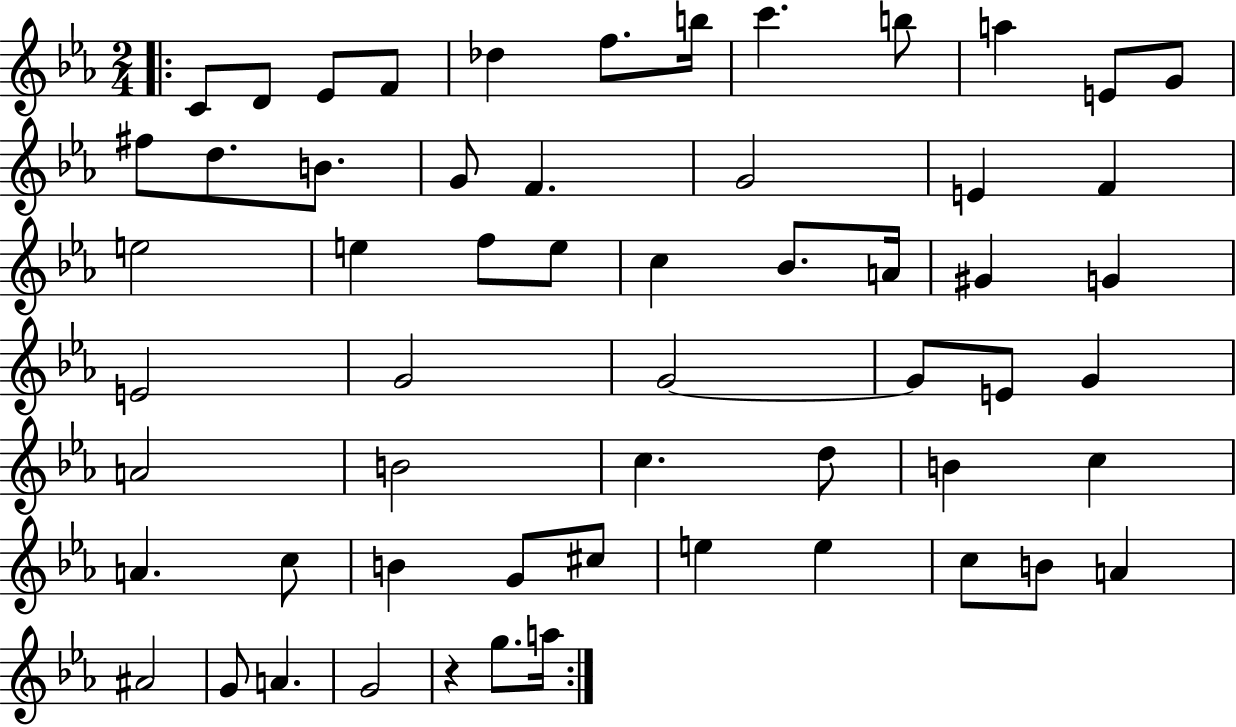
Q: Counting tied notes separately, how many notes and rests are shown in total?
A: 58